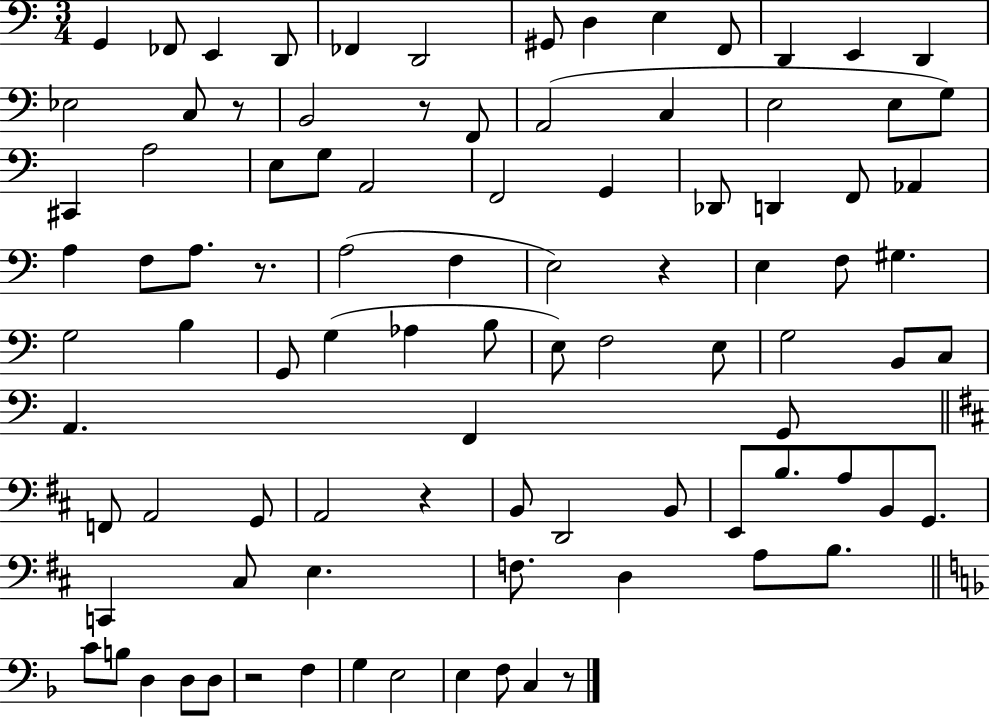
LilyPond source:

{
  \clef bass
  \numericTimeSignature
  \time 3/4
  \key c \major
  g,4 fes,8 e,4 d,8 | fes,4 d,2 | gis,8 d4 e4 f,8 | d,4 e,4 d,4 | \break ees2 c8 r8 | b,2 r8 f,8 | a,2( c4 | e2 e8 g8) | \break cis,4 a2 | e8 g8 a,2 | f,2 g,4 | des,8 d,4 f,8 aes,4 | \break a4 f8 a8. r8. | a2( f4 | e2) r4 | e4 f8 gis4. | \break g2 b4 | g,8 g4( aes4 b8 | e8) f2 e8 | g2 b,8 c8 | \break a,4. f,4 g,8 | \bar "||" \break \key d \major f,8 a,2 g,8 | a,2 r4 | b,8 d,2 b,8 | e,8 b8. a8 b,8 g,8. | \break c,4 cis8 e4. | f8. d4 a8 b8. | \bar "||" \break \key f \major c'8 b8 d4 d8 d8 | r2 f4 | g4 e2 | e4 f8 c4 r8 | \break \bar "|."
}